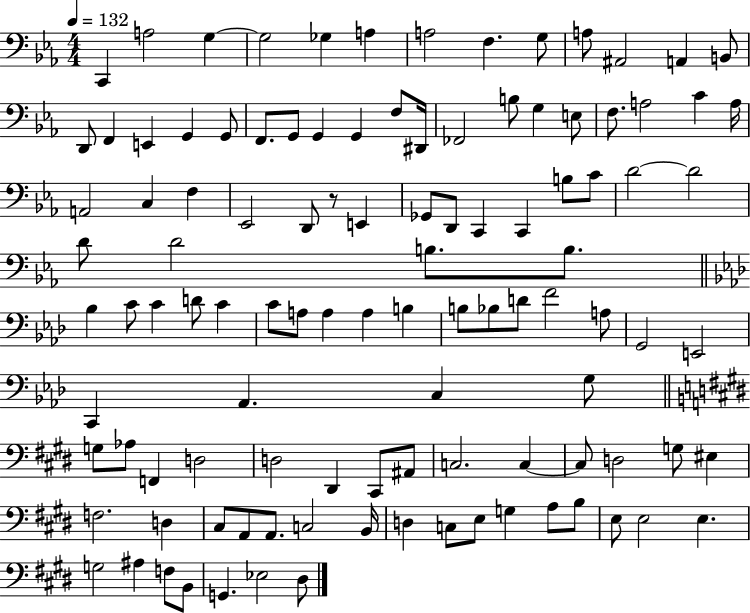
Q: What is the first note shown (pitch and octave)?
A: C2